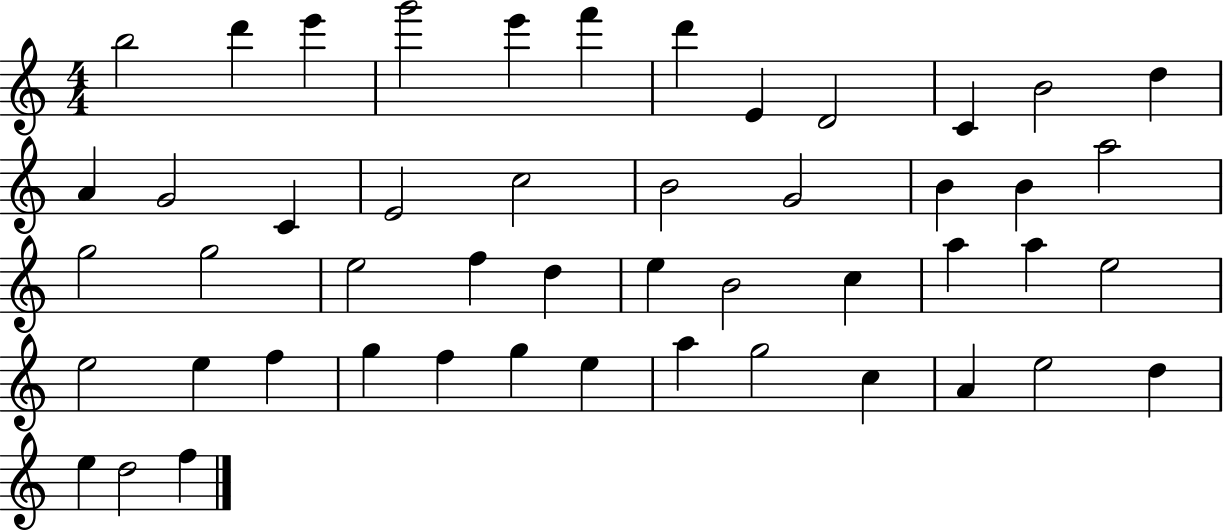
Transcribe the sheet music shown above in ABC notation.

X:1
T:
M:4/4
L:1/8
K:C
b4 d'2 e'2 | g'4 e'2 f'2 | d'2 E2 D4 | C2 B4 d2 |
A2 G4 C2 | E4 c4 | B4 G4 | B2 B2 a4 |
g4 g4 | e4 f2 d2 | e2 B4 c2 | a2 a2 e4 |
e4 e2 f2 | g2 f2 g2 e2 | a2 g4 c2 | A2 e4 d2 |
e2 d4 f2 |]